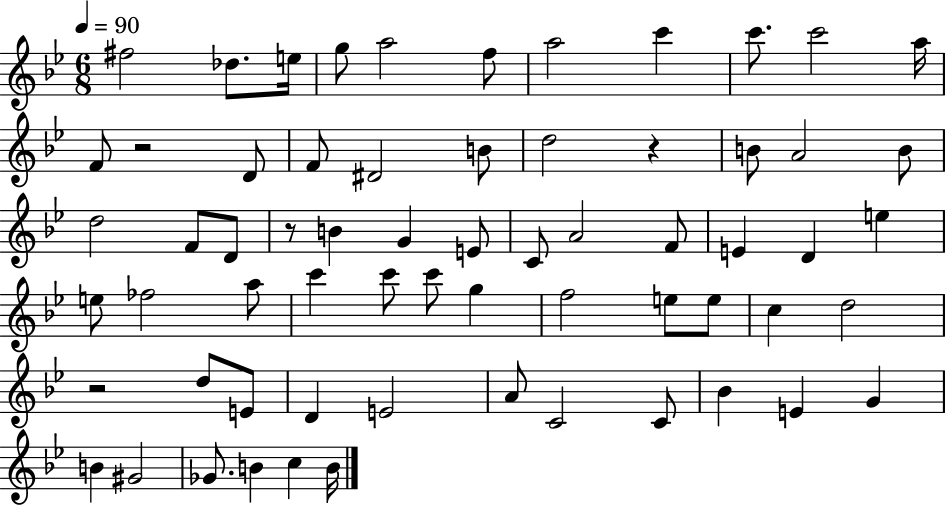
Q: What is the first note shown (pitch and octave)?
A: F#5